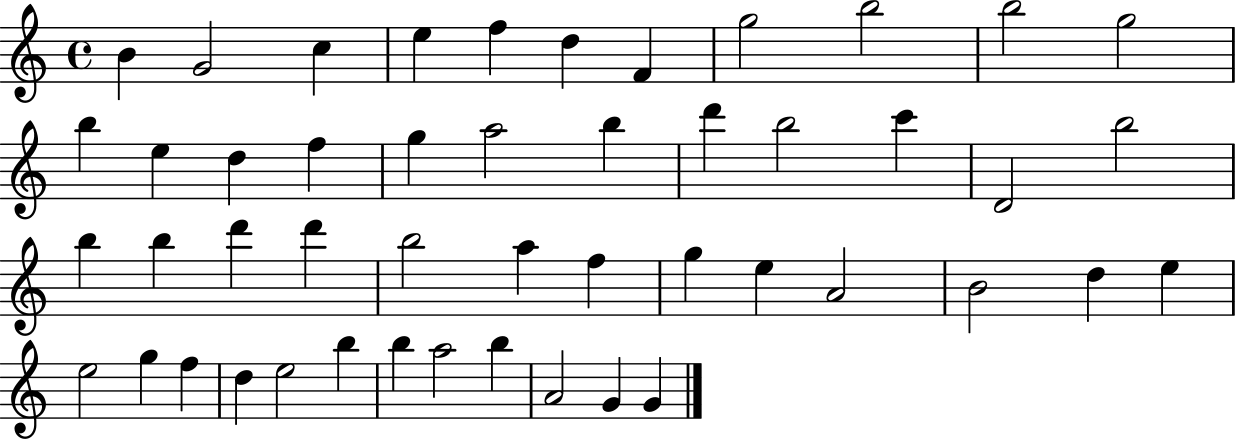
B4/q G4/h C5/q E5/q F5/q D5/q F4/q G5/h B5/h B5/h G5/h B5/q E5/q D5/q F5/q G5/q A5/h B5/q D6/q B5/h C6/q D4/h B5/h B5/q B5/q D6/q D6/q B5/h A5/q F5/q G5/q E5/q A4/h B4/h D5/q E5/q E5/h G5/q F5/q D5/q E5/h B5/q B5/q A5/h B5/q A4/h G4/q G4/q